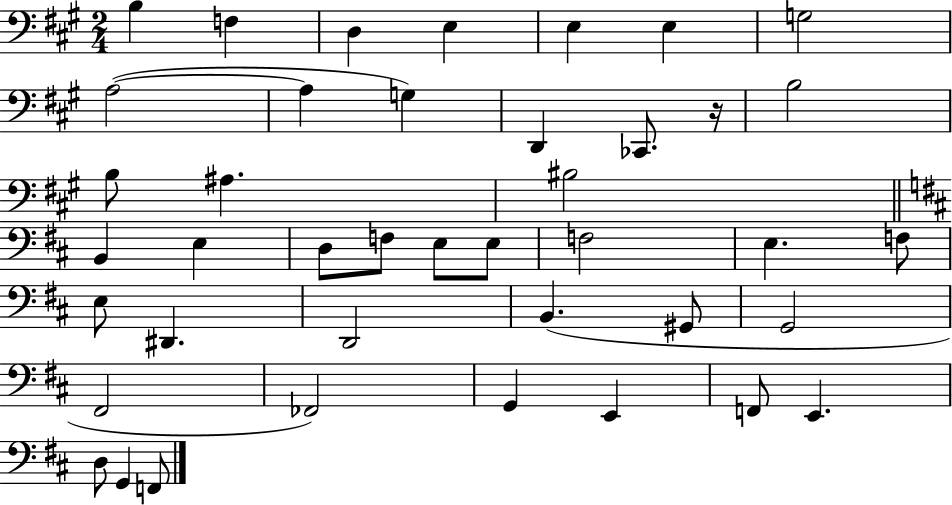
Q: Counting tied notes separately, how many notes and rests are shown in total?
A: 41